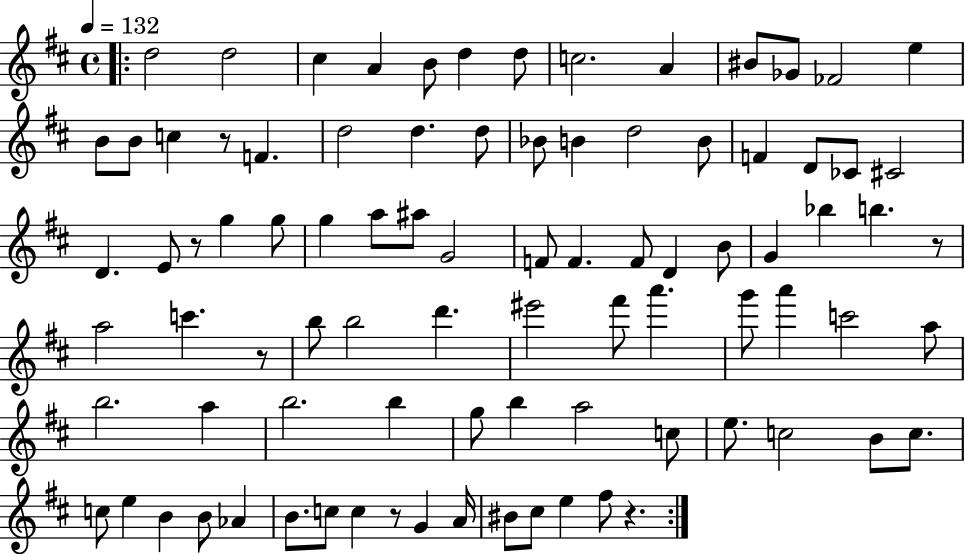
{
  \clef treble
  \time 4/4
  \defaultTimeSignature
  \key d \major
  \tempo 4 = 132
  \repeat volta 2 { \bar ".|:" d''2 d''2 | cis''4 a'4 b'8 d''4 d''8 | c''2. a'4 | bis'8 ges'8 fes'2 e''4 | \break b'8 b'8 c''4 r8 f'4. | d''2 d''4. d''8 | bes'8 b'4 d''2 b'8 | f'4 d'8 ces'8 cis'2 | \break d'4. e'8 r8 g''4 g''8 | g''4 a''8 ais''8 g'2 | f'8 f'4. f'8 d'4 b'8 | g'4 bes''4 b''4. r8 | \break a''2 c'''4. r8 | b''8 b''2 d'''4. | eis'''2 fis'''8 a'''4. | g'''8 a'''4 c'''2 a''8 | \break b''2. a''4 | b''2. b''4 | g''8 b''4 a''2 c''8 | e''8. c''2 b'8 c''8. | \break c''8 e''4 b'4 b'8 aes'4 | b'8. c''8 c''4 r8 g'4 a'16 | bis'8 cis''8 e''4 fis''8 r4. | }
}